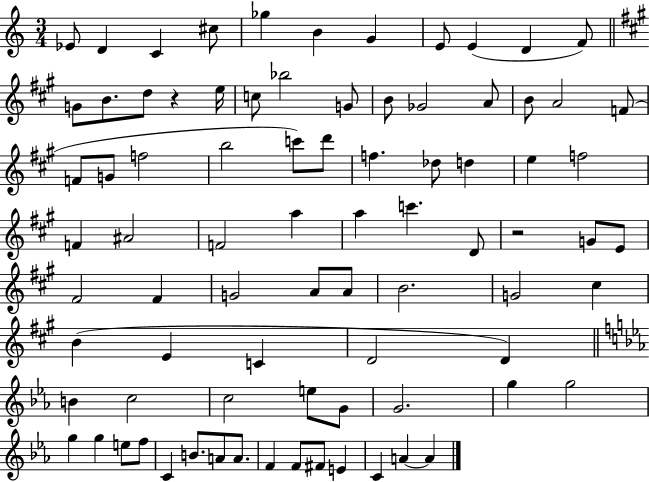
X:1
T:
M:3/4
L:1/8
K:C
_E D2 C2 ^c | _g2 B2 =G2 | E (E2 D2 F) ||
K:A
=G B3/2 d z2 e/2 | =c _b4 =G | B _G4 A | B A4 (=F |
=F =G =f4 | b4 =c') d' | =f3 _d =d2 | e2 =f4 |
=F2 ^A4 | =F4 a2 | a2 =c'3 D | z4 =G E |
F4 F2 | =G4 A A | B6 | =G4 c2 |
(B2 E2 =C2 | D4 D2) ||
K:Cm
=B2 c4 | c4 =e G | G6 | g2 g4 |
g2 g2 =e f | C2 =B3/2 =A =A3/2 | F2 F ^F =E2 | C2 =A2- =A2 |]